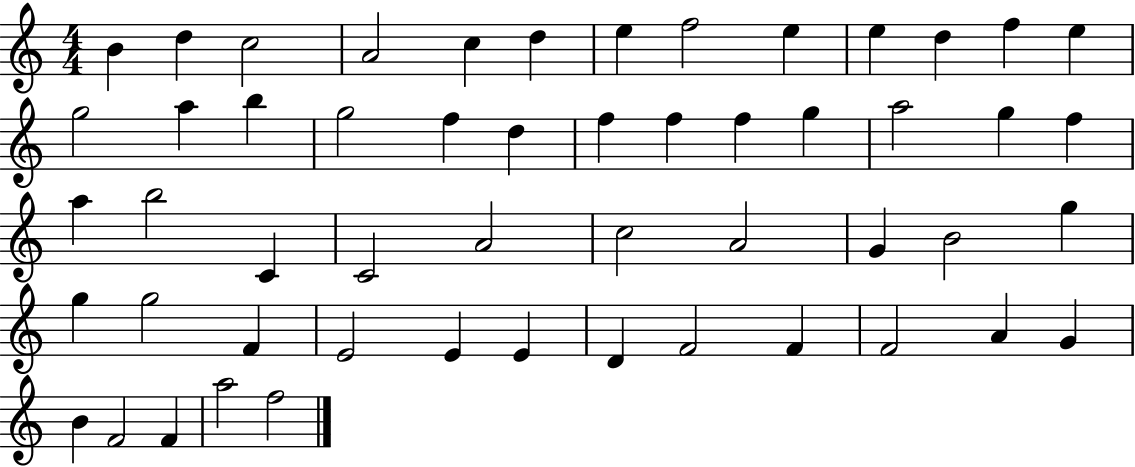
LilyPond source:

{
  \clef treble
  \numericTimeSignature
  \time 4/4
  \key c \major
  b'4 d''4 c''2 | a'2 c''4 d''4 | e''4 f''2 e''4 | e''4 d''4 f''4 e''4 | \break g''2 a''4 b''4 | g''2 f''4 d''4 | f''4 f''4 f''4 g''4 | a''2 g''4 f''4 | \break a''4 b''2 c'4 | c'2 a'2 | c''2 a'2 | g'4 b'2 g''4 | \break g''4 g''2 f'4 | e'2 e'4 e'4 | d'4 f'2 f'4 | f'2 a'4 g'4 | \break b'4 f'2 f'4 | a''2 f''2 | \bar "|."
}